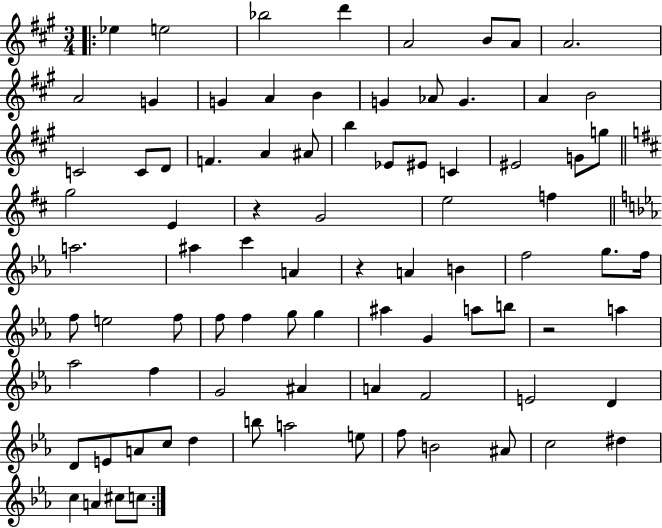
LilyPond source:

{
  \clef treble
  \numericTimeSignature
  \time 3/4
  \key a \major
  \repeat volta 2 { \bar ".|:" ees''4 e''2 | bes''2 d'''4 | a'2 b'8 a'8 | a'2. | \break a'2 g'4 | g'4 a'4 b'4 | g'4 aes'8 g'4. | a'4 b'2 | \break c'2 c'8 d'8 | f'4. a'4 ais'8 | b''4 ees'8 eis'8 c'4 | eis'2 g'8 g''8 | \break \bar "||" \break \key b \minor g''2 e'4 | r4 g'2 | e''2 f''4 | \bar "||" \break \key ees \major a''2. | ais''4 c'''4 a'4 | r4 a'4 b'4 | f''2 g''8. f''16 | \break f''8 e''2 f''8 | f''8 f''4 g''8 g''4 | ais''4 g'4 a''8 b''8 | r2 a''4 | \break aes''2 f''4 | g'2 ais'4 | a'4 f'2 | e'2 d'4 | \break d'8 e'8 a'8 c''8 d''4 | b''8 a''2 e''8 | f''8 b'2 ais'8 | c''2 dis''4 | \break c''4 a'4 cis''8 c''8 | }
}